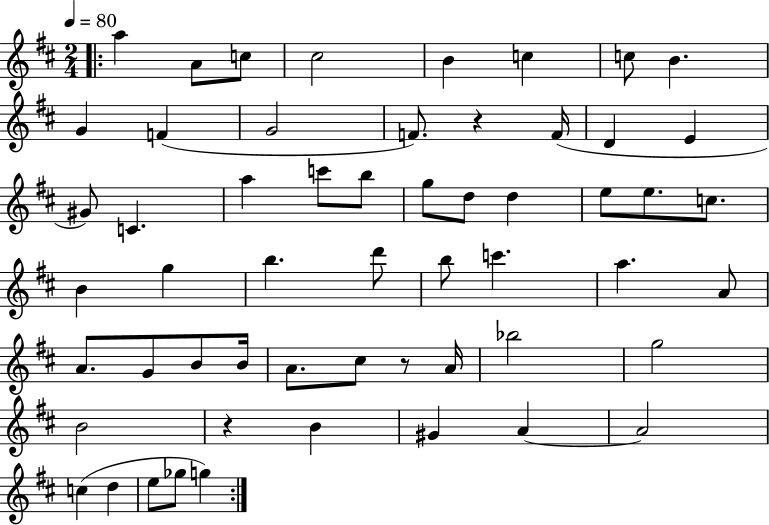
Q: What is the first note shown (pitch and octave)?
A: A5